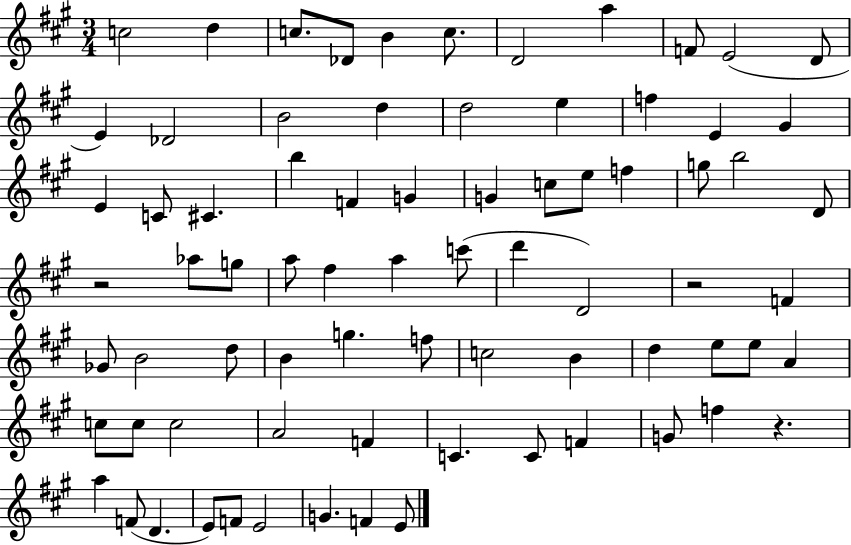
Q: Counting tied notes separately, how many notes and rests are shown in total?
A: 76